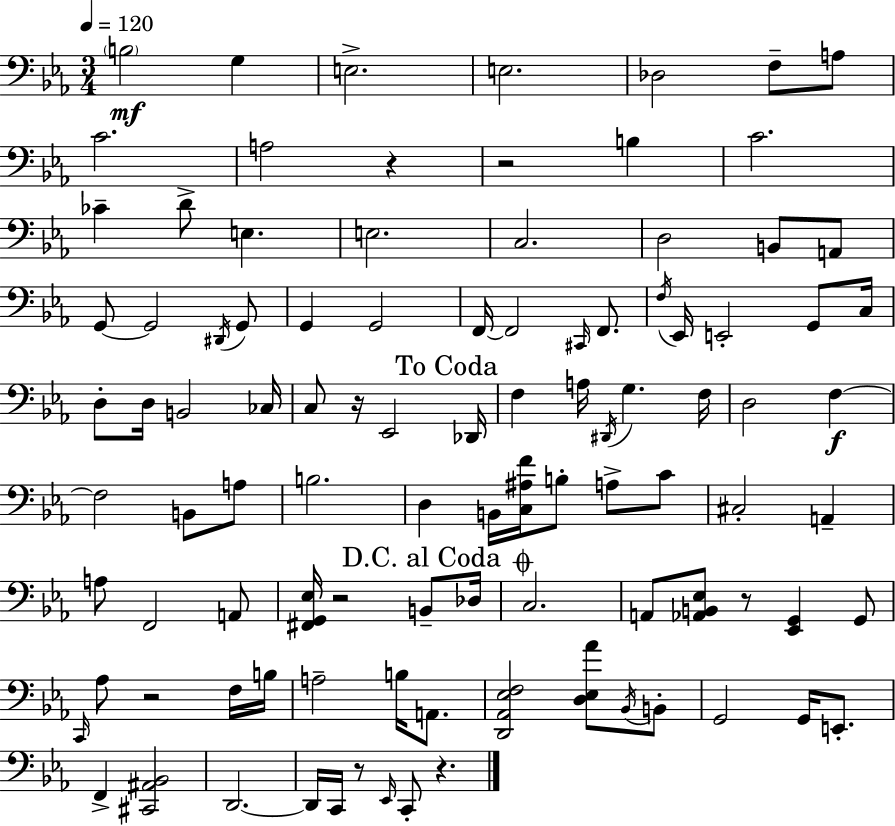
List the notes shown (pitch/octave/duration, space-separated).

B3/h G3/q E3/h. E3/h. Db3/h F3/e A3/e C4/h. A3/h R/q R/h B3/q C4/h. Cb4/q D4/e E3/q. E3/h. C3/h. D3/h B2/e A2/e G2/e G2/h {D#2/s} G2/e G2/q G2/h F2/s F2/h {C#2/s} F2/e. {F3/s} Eb2/s E2/h G2/e C3/s D3/e D3/s B2/h Cb3/s C3/e R/s Eb2/h Db2/s F3/q A3/s {D#2/s} G3/q. F3/s D3/h F3/q F3/h B2/e A3/e B3/h. D3/q B2/s [C3,A#3,F4]/s B3/e A3/e C4/e C#3/h A2/q A3/e F2/h A2/e [F#2,G2,Eb3]/s R/h B2/e Db3/s C3/h. A2/e [Ab2,B2,Eb3]/e R/e [Eb2,G2]/q G2/e {C2/s} Ab3/e R/h F3/s B3/s A3/h B3/s A2/e. [D2,Ab2,Eb3,F3]/h [D3,Eb3,Ab4]/e {Bb2/s} B2/e G2/h G2/s E2/e. F2/q [C#2,A#2,Bb2]/h D2/h. D2/s C2/s R/e {Eb2/s} C2/e R/q.